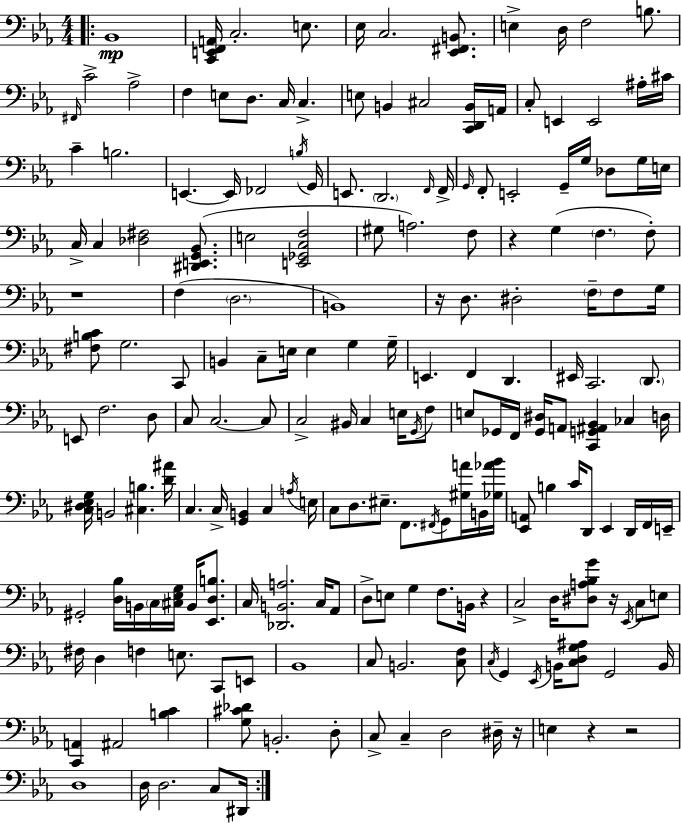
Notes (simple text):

Bb2/w [C2,E2,F2,A2]/s C3/h. E3/e. Eb3/s C3/h. [Eb2,F#2,B2]/e. E3/q D3/s F3/h B3/e. {F#2/s} C4/h Ab3/h F3/q E3/e D3/e. C3/s C3/q. E3/e B2/q C#3/h [C2,D2,B2]/s A2/s C3/e E2/q E2/h A#3/s C#4/s C4/q B3/h. E2/q. E2/s Fb2/h {B3/s} G2/s E2/e. D2/h. {F2/s} F2/s {G2/s} F2/e E2/h G2/s G3/s Db3/e G3/s E3/s C3/s C3/q [Db3,F#3]/h [D#2,E2,G2,Bb2]/e. E3/h [E2,Gb2,C3,F3]/h G#3/e A3/h. F3/e R/q G3/q F3/q. F3/e R/w F3/q D3/h. B2/w R/s D3/e. D#3/h F3/s F3/e G3/s [F#3,B3,C4]/e G3/h. C2/e B2/q C3/e E3/s E3/q G3/q G3/s E2/q. F2/q D2/q. E#2/s C2/h. D2/e. E2/e F3/h. D3/e C3/e C3/h. C3/e C3/h B#2/s C3/q E3/s {G2/s} F3/e E3/e Gb2/s F2/s [Gb2,D#3]/s A2/e [C2,G2,A#2,Bb2]/q Cb3/q D3/s [C3,D#3,Eb3,G3]/s B2/h [C#3,B3]/q. [D4,A#4]/s C3/q. C3/s [G2,B2]/q C3/q {A3/s} E3/s C3/e D3/e. E#3/e. F2/e. {F#2/s} G2/e [G#3,A4]/s B2/s [Gb3,Ab4,Bb4]/s [Eb2,A2]/e B3/q C4/s D2/e Eb2/q D2/s F2/s E2/s G#2/h [D3,Bb3]/s B2/s C3/s [C#3,Eb3,G3]/s B2/s [Eb2,D3,B3]/e. C3/s [Db2,B2,A3]/h. C3/s Ab2/e D3/e E3/e G3/q F3/e. B2/s R/q C3/h D3/s [D#3,A3,Bb3,G4]/e R/s {Eb2/s} C3/e E3/e F#3/s D3/q F3/q E3/e. C2/e E2/e Bb2/w C3/e B2/h. [C3,F3]/e {C3/s} G2/q {Eb2/s} B2/s [C3,D3,G3,A#3]/e G2/h B2/s [C2,A2]/q A#2/h [B3,C4]/q [G3,C#4,Db4]/e B2/h. D3/e C3/e C3/q D3/h D#3/s R/s E3/q R/q R/h D3/w D3/s D3/h. C3/e D#2/s